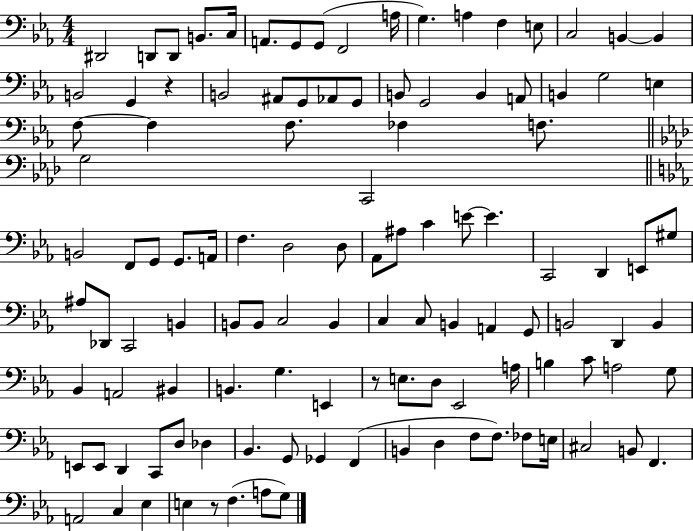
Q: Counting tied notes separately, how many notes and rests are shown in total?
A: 114